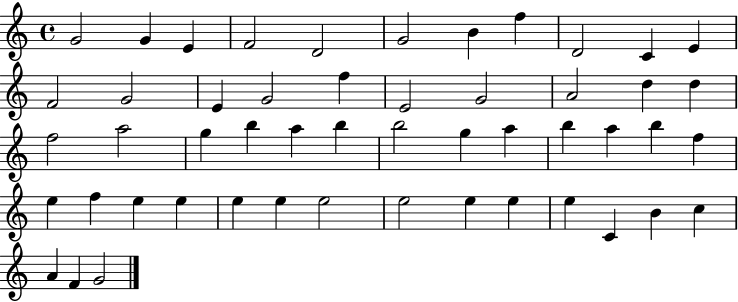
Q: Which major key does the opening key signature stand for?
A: C major